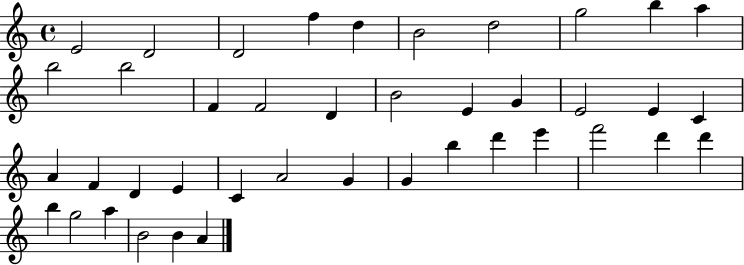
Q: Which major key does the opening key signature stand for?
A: C major